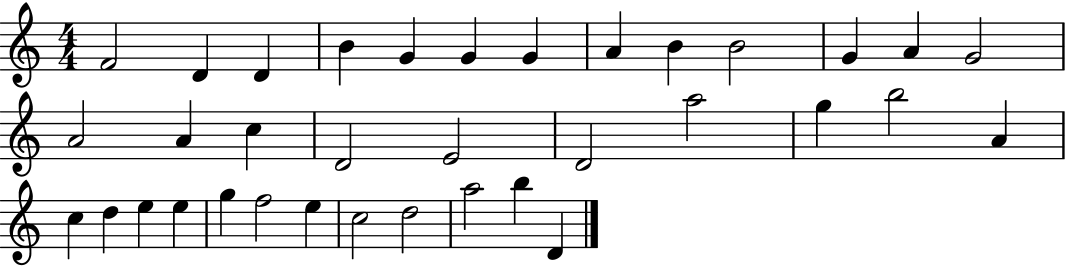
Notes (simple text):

F4/h D4/q D4/q B4/q G4/q G4/q G4/q A4/q B4/q B4/h G4/q A4/q G4/h A4/h A4/q C5/q D4/h E4/h D4/h A5/h G5/q B5/h A4/q C5/q D5/q E5/q E5/q G5/q F5/h E5/q C5/h D5/h A5/h B5/q D4/q